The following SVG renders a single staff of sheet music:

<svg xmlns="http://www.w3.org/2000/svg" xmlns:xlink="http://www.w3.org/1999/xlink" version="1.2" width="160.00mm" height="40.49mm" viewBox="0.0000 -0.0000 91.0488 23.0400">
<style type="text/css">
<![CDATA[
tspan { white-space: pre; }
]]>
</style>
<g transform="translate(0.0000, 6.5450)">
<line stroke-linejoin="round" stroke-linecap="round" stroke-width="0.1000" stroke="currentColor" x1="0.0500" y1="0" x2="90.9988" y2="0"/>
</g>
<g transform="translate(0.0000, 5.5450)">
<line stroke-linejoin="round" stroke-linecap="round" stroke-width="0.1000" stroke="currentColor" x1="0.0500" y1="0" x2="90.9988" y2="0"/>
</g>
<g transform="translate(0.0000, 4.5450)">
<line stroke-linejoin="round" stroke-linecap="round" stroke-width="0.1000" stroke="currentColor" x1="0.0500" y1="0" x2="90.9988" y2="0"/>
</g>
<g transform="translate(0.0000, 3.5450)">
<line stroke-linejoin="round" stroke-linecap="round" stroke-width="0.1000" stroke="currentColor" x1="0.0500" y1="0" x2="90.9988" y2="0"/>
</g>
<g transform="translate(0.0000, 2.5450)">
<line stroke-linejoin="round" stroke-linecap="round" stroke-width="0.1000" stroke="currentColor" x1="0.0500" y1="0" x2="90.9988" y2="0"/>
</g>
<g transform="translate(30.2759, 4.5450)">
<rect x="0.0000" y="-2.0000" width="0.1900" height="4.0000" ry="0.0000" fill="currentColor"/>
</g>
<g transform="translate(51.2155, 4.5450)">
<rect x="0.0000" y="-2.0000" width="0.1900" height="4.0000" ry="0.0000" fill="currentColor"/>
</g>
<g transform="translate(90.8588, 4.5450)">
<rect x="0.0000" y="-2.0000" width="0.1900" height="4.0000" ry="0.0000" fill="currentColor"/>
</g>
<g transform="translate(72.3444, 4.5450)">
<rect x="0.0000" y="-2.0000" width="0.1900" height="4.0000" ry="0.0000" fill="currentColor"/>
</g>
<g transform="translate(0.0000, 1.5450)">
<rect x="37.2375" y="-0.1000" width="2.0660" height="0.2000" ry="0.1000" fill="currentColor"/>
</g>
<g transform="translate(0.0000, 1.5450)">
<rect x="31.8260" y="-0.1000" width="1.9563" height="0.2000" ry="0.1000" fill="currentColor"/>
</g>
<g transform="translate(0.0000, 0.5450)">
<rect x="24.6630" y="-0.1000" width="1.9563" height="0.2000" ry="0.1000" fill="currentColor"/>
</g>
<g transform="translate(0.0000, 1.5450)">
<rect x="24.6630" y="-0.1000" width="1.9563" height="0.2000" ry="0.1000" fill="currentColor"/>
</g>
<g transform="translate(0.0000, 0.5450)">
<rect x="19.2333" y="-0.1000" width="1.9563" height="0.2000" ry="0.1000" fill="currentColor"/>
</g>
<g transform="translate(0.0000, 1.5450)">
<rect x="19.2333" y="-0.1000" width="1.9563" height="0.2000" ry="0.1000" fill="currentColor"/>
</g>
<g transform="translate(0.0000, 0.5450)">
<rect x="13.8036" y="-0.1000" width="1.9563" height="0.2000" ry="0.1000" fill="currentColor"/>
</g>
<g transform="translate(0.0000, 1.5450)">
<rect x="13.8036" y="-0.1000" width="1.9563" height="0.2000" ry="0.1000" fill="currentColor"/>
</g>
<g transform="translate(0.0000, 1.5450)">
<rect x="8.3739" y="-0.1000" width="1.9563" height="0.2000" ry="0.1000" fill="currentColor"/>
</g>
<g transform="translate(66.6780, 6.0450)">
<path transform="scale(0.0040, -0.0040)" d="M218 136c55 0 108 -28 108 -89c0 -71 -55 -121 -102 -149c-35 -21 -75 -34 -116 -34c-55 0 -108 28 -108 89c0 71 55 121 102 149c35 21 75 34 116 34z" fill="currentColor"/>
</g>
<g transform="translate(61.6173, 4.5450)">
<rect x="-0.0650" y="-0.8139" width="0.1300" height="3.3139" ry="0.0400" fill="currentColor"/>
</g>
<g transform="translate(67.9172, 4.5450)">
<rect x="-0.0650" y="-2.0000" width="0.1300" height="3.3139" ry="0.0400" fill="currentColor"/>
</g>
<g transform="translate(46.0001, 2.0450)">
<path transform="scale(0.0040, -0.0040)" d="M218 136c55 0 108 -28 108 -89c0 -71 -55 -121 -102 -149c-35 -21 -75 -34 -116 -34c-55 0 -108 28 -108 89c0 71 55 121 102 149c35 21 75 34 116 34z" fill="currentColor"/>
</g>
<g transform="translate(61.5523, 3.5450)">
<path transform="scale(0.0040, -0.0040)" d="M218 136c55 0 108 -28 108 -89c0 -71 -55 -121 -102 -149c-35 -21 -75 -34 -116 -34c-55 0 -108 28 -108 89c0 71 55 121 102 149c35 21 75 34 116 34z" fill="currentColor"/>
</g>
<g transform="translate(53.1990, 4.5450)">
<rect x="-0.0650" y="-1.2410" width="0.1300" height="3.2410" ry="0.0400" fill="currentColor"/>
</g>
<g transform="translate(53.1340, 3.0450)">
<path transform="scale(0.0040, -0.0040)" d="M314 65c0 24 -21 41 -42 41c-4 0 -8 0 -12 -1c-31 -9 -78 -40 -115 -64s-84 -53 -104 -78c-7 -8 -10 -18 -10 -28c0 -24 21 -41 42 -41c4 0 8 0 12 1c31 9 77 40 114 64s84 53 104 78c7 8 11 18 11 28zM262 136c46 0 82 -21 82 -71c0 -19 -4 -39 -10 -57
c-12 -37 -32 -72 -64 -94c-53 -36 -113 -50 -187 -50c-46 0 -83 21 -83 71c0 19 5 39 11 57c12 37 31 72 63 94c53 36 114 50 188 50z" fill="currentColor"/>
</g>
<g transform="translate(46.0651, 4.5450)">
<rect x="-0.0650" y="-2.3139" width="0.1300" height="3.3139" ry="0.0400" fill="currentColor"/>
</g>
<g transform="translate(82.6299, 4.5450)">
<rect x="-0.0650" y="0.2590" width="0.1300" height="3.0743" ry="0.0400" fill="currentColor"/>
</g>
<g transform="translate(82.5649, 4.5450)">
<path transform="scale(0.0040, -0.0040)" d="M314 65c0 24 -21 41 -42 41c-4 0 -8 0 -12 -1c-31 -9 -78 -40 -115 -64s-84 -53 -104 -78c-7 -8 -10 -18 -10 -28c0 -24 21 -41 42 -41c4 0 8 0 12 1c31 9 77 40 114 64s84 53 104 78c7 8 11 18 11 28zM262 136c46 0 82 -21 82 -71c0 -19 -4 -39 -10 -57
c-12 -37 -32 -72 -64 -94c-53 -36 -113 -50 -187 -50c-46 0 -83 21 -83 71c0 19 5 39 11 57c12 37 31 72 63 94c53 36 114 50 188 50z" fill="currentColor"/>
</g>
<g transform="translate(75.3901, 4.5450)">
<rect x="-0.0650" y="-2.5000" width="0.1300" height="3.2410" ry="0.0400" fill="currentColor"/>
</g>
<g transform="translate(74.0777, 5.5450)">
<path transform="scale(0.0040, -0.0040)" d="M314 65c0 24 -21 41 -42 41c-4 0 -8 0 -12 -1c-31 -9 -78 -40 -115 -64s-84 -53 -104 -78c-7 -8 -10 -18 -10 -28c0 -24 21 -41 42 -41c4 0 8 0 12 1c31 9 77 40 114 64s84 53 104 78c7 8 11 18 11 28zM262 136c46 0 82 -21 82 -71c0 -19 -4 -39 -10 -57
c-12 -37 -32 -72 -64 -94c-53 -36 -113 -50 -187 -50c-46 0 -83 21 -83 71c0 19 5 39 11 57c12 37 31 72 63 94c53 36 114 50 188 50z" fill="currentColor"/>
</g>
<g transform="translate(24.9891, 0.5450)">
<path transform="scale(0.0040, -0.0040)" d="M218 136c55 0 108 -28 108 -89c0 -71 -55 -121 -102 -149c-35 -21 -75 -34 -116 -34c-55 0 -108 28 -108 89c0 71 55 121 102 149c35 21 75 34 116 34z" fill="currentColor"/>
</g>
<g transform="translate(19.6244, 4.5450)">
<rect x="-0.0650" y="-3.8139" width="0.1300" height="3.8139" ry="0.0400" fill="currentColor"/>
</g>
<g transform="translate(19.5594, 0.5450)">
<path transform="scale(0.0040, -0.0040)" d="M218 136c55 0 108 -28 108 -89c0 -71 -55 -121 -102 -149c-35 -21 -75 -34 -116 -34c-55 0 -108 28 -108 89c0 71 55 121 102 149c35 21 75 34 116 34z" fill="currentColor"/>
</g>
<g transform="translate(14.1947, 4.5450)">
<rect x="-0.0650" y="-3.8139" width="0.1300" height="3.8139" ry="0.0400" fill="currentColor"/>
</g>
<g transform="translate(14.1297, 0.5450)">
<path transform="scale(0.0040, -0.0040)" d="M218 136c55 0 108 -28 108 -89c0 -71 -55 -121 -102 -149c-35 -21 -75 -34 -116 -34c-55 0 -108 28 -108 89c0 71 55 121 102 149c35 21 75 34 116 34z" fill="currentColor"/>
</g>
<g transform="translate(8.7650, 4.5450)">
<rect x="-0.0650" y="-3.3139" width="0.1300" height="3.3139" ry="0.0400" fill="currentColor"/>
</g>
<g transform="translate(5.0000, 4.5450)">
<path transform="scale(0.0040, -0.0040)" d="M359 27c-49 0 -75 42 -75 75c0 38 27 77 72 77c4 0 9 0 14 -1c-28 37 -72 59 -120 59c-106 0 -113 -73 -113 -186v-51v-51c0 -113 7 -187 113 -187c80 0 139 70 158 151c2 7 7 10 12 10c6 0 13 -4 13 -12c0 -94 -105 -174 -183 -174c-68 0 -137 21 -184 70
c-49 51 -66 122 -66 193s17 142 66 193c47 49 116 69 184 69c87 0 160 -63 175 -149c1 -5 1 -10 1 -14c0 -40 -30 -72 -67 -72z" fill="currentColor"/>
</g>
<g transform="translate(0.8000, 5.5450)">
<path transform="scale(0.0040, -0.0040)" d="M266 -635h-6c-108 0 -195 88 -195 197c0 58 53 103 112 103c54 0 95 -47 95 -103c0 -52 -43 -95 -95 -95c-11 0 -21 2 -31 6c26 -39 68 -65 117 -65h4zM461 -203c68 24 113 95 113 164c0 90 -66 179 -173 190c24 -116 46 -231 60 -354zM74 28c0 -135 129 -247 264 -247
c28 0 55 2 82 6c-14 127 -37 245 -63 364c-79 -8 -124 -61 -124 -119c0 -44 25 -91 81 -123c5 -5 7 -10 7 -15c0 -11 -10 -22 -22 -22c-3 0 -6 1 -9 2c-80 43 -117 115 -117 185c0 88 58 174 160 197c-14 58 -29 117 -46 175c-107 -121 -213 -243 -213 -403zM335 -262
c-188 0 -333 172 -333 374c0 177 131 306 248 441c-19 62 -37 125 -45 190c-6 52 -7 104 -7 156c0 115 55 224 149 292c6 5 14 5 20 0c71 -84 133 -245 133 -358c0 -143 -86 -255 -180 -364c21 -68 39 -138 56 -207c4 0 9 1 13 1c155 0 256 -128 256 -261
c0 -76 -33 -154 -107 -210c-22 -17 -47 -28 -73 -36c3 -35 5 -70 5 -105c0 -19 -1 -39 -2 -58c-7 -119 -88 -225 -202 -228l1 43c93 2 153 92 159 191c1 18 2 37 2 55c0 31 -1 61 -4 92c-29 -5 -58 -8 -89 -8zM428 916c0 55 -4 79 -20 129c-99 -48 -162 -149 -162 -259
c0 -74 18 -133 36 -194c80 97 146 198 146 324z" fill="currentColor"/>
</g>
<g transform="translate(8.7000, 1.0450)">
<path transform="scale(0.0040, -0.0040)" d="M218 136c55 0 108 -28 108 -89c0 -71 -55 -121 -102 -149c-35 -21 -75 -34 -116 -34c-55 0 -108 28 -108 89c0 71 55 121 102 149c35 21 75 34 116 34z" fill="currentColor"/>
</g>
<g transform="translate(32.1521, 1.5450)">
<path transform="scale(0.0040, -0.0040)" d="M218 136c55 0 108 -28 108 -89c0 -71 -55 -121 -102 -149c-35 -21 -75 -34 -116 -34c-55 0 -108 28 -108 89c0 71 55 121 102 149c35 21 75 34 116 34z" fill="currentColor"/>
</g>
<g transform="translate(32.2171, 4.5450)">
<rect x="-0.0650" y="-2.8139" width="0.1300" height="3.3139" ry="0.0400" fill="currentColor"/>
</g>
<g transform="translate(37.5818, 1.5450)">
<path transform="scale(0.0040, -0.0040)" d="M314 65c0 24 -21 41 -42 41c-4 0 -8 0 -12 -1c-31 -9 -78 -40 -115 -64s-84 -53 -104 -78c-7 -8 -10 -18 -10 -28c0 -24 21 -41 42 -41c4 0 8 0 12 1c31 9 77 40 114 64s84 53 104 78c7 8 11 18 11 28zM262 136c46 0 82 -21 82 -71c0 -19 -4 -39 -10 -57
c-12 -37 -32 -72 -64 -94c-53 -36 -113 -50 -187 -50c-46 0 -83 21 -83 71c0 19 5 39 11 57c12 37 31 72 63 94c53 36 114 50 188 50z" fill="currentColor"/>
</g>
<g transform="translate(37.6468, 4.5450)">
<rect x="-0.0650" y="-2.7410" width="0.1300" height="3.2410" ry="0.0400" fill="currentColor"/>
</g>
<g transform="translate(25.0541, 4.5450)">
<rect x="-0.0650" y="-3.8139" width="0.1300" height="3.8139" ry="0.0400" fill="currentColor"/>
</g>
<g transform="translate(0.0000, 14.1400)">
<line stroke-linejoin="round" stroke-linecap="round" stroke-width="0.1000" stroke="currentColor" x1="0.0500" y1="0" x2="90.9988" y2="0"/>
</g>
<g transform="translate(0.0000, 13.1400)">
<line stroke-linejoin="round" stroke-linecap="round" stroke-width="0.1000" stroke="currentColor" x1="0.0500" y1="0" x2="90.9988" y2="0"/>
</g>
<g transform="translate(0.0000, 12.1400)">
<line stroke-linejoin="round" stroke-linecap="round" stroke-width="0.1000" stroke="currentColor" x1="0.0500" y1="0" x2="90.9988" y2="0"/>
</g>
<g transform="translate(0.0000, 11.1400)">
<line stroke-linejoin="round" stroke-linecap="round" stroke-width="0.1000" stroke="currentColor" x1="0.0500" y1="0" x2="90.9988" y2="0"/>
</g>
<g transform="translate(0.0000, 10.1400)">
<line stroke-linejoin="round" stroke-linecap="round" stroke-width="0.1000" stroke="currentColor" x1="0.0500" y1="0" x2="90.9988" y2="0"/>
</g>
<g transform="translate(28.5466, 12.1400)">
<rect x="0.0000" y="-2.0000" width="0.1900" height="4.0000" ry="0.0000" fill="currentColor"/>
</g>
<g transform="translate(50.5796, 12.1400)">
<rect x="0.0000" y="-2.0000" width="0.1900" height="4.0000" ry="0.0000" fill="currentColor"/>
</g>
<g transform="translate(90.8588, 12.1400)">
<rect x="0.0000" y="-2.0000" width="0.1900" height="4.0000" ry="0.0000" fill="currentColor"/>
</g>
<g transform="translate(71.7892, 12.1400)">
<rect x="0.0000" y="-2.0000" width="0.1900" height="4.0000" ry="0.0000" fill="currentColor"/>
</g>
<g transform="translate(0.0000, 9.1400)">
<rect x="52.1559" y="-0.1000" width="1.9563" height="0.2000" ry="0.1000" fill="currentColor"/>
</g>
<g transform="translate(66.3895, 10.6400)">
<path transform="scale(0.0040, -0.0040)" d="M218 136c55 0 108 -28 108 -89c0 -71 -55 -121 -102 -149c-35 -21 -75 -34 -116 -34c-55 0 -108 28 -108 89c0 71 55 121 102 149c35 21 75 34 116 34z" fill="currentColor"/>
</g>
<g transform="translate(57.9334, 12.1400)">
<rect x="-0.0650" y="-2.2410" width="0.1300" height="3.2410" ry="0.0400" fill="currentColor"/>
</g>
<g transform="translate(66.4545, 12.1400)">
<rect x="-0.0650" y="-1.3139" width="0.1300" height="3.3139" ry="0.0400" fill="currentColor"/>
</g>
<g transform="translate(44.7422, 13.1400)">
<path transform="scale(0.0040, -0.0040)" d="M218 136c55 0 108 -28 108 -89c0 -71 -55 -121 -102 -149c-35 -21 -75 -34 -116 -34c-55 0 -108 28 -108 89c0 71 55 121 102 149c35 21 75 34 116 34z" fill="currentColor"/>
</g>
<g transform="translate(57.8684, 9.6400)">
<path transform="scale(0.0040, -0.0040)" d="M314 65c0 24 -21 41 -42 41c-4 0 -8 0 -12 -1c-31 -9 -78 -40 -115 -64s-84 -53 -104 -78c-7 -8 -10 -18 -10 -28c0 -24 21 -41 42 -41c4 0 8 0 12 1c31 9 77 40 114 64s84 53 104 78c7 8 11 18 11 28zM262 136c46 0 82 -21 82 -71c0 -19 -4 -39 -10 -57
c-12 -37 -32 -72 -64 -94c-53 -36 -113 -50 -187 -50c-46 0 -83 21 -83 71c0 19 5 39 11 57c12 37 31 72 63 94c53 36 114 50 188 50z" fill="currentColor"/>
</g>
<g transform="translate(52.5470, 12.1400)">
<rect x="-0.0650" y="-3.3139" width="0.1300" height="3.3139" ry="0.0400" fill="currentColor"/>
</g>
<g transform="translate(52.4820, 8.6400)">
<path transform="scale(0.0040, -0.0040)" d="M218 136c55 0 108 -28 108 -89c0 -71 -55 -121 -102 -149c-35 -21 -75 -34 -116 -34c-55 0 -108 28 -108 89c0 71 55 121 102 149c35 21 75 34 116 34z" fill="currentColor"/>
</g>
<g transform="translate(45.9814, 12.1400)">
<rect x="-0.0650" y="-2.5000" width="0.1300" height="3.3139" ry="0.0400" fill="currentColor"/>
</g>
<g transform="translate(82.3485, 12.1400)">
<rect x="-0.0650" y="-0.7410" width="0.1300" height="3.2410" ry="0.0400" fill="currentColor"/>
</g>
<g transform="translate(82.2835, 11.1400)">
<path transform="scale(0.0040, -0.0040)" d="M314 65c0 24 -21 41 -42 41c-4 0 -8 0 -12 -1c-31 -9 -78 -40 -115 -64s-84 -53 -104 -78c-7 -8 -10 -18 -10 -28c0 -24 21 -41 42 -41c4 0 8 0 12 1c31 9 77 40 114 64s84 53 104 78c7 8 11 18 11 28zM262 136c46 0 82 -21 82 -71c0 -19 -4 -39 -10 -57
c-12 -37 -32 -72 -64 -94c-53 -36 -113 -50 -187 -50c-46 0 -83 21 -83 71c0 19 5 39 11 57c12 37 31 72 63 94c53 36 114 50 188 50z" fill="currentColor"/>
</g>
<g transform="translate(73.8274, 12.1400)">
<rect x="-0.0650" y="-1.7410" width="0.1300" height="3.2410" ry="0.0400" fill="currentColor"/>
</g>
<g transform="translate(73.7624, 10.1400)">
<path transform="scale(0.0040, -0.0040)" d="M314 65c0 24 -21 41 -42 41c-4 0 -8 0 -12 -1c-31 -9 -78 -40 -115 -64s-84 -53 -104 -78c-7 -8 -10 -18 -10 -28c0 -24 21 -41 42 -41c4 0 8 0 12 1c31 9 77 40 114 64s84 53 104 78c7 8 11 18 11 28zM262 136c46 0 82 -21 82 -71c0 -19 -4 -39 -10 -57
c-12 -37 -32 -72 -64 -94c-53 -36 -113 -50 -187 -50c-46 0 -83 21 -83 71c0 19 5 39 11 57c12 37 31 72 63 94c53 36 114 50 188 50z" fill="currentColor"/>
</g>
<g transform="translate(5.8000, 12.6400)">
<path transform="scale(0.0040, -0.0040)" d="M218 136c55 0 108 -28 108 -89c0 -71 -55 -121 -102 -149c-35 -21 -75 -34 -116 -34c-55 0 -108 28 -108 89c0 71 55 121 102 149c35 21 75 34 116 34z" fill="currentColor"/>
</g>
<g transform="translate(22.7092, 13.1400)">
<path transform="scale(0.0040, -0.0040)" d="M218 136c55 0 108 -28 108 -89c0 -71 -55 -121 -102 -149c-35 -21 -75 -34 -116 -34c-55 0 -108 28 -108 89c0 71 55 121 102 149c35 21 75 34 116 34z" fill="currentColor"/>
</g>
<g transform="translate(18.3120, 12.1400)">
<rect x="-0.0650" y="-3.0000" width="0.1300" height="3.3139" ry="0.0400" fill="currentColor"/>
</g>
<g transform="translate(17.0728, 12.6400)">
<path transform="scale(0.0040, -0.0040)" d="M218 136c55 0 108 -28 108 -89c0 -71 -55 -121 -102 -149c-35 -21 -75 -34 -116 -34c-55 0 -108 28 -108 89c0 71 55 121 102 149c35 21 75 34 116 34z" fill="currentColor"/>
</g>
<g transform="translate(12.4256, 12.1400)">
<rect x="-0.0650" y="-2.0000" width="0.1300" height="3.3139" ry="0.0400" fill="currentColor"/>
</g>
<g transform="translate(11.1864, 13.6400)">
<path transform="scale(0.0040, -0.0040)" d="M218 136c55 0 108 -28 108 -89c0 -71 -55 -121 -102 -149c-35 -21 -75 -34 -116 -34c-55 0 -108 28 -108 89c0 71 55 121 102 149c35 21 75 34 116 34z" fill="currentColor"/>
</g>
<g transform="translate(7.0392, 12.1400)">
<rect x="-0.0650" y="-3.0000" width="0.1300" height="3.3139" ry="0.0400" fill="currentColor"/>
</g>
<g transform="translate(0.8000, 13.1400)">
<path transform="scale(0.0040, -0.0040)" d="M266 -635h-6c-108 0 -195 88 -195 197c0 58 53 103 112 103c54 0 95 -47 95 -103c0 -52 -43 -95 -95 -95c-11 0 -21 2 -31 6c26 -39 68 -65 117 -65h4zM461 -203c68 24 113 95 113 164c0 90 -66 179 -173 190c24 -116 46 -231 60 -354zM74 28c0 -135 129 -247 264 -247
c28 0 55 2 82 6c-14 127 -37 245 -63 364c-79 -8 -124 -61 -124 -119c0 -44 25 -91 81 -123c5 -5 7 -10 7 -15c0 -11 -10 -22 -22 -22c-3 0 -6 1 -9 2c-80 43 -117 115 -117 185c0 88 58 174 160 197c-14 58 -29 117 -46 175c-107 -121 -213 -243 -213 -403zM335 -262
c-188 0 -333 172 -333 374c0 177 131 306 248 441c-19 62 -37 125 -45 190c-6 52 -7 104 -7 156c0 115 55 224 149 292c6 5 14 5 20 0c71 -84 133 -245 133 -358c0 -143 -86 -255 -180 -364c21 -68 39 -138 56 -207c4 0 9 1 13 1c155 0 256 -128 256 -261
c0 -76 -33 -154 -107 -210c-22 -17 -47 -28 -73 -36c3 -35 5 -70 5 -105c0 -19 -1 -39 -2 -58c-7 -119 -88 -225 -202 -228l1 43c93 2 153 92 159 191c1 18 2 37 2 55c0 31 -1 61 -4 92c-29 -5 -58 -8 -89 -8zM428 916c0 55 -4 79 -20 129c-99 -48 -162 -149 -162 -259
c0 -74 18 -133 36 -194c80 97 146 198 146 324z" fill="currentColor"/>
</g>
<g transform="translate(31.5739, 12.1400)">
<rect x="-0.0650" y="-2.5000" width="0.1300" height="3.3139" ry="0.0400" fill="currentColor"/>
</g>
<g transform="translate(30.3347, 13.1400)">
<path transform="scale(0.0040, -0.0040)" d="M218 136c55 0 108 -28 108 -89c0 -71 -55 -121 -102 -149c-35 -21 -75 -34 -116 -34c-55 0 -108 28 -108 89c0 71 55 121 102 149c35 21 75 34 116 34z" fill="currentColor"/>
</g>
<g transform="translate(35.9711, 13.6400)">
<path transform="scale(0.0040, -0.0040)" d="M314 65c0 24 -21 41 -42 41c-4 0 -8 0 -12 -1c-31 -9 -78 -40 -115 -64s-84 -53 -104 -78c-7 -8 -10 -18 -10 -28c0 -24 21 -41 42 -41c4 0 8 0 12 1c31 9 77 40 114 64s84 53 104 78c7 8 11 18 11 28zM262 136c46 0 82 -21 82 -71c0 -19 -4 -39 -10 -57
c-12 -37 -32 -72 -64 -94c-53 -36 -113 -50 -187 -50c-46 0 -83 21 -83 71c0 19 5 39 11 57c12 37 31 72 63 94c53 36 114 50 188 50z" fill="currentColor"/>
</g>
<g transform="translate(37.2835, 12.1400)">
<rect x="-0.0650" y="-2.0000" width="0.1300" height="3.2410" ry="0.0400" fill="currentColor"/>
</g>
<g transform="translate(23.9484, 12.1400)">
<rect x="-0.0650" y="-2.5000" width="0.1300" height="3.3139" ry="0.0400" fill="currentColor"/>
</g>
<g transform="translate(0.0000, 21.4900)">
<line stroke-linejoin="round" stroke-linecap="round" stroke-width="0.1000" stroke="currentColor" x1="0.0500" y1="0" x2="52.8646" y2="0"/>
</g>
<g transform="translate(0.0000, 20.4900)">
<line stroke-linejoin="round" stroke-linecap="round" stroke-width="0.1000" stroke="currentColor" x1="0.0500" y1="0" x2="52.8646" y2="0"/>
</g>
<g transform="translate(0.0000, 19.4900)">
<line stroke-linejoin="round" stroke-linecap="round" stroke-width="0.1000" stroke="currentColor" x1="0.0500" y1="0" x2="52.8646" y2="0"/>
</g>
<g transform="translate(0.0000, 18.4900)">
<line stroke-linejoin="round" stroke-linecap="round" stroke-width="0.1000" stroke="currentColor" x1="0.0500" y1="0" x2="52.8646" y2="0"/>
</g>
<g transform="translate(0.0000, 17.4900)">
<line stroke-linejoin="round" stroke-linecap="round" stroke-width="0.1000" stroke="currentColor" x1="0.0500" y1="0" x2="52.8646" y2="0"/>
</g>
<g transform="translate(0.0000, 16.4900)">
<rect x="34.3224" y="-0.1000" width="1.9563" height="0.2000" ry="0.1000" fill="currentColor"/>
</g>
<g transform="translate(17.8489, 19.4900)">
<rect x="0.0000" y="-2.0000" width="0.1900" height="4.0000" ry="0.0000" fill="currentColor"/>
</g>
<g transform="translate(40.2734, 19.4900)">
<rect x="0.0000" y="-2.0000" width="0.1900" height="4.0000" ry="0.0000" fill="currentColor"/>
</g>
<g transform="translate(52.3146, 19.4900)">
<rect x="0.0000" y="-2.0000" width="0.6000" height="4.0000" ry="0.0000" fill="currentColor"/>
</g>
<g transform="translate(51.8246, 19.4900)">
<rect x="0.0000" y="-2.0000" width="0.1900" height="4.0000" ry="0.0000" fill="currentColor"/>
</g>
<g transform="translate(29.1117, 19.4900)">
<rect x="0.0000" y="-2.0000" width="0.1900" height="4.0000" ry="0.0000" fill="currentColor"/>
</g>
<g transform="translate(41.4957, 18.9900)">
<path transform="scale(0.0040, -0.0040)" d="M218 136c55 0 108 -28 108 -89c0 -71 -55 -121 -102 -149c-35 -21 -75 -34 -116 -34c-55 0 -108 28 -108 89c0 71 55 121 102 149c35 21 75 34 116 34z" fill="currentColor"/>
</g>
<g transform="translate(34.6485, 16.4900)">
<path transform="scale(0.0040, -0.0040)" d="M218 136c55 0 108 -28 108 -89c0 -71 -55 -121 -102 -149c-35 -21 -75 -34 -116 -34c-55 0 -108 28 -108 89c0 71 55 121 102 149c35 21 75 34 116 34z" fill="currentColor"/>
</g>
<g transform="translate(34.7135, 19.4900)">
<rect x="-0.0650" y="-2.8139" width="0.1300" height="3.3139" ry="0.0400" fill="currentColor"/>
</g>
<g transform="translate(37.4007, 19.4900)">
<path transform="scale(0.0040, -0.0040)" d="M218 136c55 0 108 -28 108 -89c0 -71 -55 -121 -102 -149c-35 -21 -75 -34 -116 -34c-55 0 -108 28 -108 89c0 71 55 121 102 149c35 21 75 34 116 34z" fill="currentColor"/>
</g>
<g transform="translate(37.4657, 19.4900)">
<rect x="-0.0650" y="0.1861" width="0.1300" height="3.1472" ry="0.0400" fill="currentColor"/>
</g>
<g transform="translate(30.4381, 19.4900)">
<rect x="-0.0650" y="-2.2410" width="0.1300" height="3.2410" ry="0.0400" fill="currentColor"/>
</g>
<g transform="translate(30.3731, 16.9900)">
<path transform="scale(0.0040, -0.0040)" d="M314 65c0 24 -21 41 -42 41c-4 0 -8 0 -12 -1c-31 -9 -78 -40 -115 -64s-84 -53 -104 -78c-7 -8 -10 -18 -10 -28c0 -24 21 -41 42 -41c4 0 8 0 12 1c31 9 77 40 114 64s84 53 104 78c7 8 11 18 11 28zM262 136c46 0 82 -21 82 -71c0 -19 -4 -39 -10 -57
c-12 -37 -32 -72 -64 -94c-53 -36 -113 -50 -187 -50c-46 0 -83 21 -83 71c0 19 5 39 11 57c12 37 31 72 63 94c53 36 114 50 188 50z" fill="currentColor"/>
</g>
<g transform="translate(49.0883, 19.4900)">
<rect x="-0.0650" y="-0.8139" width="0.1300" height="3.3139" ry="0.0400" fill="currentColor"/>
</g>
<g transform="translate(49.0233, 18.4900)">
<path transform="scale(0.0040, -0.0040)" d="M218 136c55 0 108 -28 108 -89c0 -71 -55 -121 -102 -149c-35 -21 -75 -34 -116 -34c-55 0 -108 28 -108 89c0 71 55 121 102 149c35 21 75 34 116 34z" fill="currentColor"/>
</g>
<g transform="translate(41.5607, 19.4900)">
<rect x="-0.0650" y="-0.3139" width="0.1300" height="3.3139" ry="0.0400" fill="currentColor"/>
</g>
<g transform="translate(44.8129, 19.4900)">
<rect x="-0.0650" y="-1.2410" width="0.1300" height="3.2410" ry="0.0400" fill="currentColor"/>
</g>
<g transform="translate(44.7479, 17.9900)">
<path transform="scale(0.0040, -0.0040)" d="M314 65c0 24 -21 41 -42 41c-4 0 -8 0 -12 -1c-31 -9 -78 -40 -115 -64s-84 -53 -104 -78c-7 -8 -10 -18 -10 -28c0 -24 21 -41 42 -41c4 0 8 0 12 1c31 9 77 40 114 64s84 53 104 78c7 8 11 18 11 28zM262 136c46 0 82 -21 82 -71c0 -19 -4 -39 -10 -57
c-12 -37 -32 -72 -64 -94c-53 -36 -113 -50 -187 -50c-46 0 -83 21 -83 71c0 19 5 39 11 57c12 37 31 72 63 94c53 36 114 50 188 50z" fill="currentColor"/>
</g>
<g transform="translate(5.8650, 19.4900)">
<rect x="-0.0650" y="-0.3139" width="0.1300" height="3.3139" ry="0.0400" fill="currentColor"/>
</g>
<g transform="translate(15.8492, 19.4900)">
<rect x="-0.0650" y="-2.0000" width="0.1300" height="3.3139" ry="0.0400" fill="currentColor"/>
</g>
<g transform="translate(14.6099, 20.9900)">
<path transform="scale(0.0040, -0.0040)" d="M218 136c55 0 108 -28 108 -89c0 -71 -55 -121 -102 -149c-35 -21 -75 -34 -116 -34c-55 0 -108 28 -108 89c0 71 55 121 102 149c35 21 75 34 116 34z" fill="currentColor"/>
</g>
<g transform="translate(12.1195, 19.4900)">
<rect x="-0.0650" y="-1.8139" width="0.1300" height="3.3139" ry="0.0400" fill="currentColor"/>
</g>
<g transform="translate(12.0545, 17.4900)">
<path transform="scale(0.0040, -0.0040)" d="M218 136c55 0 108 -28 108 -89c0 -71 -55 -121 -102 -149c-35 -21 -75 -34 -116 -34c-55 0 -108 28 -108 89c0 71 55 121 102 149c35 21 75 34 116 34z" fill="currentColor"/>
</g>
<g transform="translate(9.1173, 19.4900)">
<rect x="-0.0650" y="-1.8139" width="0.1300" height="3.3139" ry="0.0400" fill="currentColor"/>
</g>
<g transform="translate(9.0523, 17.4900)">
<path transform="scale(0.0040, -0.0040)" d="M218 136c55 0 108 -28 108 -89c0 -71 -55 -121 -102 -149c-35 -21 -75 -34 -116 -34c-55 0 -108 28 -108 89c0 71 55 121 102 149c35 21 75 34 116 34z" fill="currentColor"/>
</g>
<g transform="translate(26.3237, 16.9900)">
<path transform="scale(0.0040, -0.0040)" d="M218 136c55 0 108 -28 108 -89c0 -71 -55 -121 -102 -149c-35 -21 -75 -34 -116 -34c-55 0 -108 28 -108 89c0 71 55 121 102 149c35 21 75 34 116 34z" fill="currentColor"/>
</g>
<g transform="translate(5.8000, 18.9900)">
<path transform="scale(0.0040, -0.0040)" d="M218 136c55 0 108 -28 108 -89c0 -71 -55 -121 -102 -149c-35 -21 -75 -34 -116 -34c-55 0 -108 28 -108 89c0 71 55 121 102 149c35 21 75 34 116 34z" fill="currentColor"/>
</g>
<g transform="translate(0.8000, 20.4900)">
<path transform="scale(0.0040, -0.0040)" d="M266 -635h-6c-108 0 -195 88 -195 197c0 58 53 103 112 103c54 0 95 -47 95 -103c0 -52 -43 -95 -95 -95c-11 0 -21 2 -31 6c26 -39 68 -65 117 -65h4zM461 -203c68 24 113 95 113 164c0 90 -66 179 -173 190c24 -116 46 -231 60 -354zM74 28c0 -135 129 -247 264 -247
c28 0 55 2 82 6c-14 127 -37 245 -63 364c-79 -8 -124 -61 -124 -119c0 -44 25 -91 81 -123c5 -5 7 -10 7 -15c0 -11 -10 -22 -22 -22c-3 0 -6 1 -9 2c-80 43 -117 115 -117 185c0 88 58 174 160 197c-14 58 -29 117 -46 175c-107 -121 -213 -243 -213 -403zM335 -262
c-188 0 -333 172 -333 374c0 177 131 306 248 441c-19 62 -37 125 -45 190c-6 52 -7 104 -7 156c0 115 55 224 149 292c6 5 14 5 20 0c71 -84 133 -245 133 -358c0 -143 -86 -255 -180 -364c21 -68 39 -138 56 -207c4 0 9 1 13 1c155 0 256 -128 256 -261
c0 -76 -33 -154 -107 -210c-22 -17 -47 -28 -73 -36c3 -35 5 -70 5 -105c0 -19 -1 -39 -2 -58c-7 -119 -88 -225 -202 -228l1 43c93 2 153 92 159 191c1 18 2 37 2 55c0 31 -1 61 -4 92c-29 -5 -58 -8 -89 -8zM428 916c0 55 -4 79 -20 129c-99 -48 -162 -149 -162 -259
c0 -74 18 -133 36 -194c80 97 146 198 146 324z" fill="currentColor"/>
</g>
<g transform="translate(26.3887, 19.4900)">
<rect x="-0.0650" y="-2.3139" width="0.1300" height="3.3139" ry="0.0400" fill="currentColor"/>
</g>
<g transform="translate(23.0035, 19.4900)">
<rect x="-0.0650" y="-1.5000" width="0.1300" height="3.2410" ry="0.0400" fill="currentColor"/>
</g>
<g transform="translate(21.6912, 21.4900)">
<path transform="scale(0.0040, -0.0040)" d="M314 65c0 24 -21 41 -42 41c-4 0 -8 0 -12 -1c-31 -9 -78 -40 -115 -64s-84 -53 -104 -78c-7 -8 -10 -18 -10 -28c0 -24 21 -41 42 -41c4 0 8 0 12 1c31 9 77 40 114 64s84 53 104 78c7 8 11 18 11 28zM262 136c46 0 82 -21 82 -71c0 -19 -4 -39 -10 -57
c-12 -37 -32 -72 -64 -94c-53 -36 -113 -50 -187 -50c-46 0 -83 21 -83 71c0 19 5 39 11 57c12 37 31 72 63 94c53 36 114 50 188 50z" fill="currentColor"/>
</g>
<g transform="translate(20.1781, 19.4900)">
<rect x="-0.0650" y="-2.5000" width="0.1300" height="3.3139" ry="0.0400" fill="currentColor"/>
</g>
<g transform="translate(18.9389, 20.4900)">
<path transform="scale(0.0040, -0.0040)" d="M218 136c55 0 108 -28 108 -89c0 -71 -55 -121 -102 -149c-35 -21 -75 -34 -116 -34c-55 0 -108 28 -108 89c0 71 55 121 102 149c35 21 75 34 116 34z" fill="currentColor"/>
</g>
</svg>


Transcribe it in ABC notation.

X:1
T:
M:C
L:1/8
K:C
b2 c'2 c'2 c'2 | a2 a4 g2 | e4 d2 F2 | G4 B4 |
A2 F2 A2 G2 | G2 F4 G2 | b2 g4 e2 | f4 d4 |
c2 f2 f2 F2 | G2 E4 g2 | g4 a2 B2 | c2 e4 d2 |]